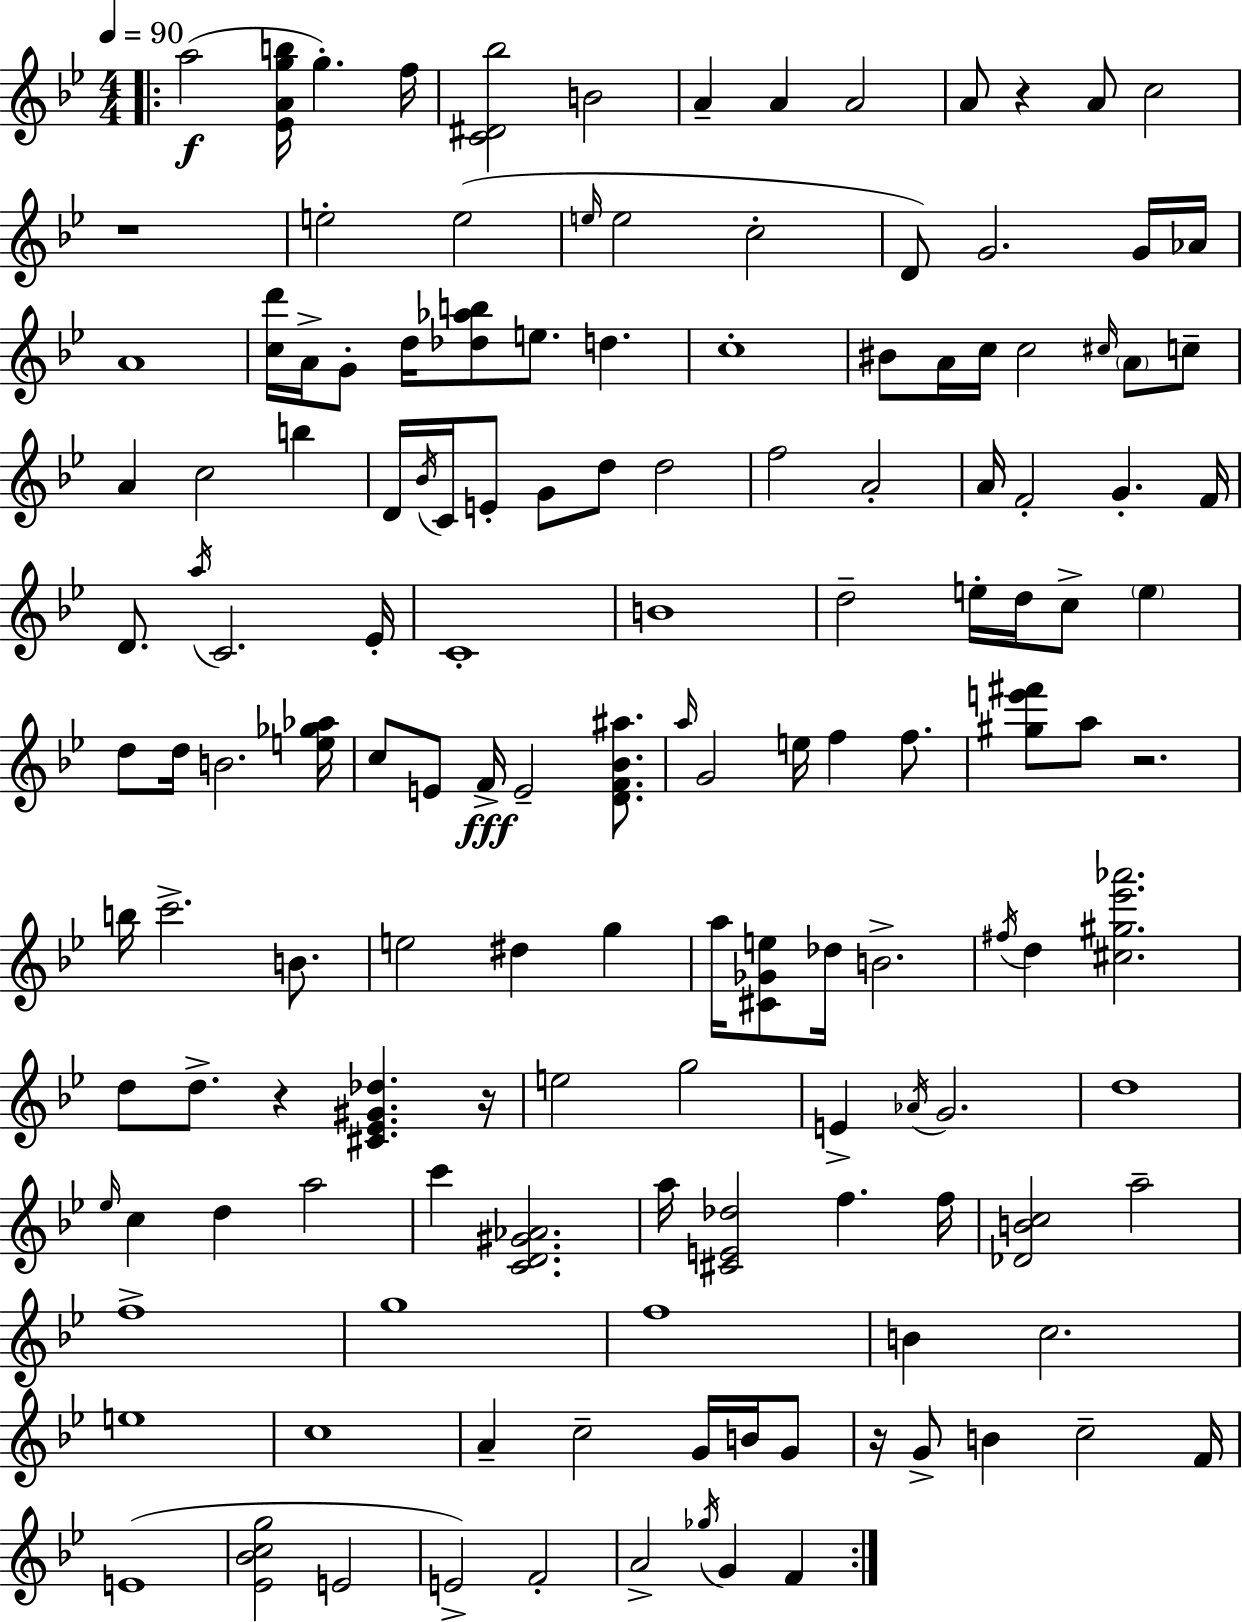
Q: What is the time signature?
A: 4/4